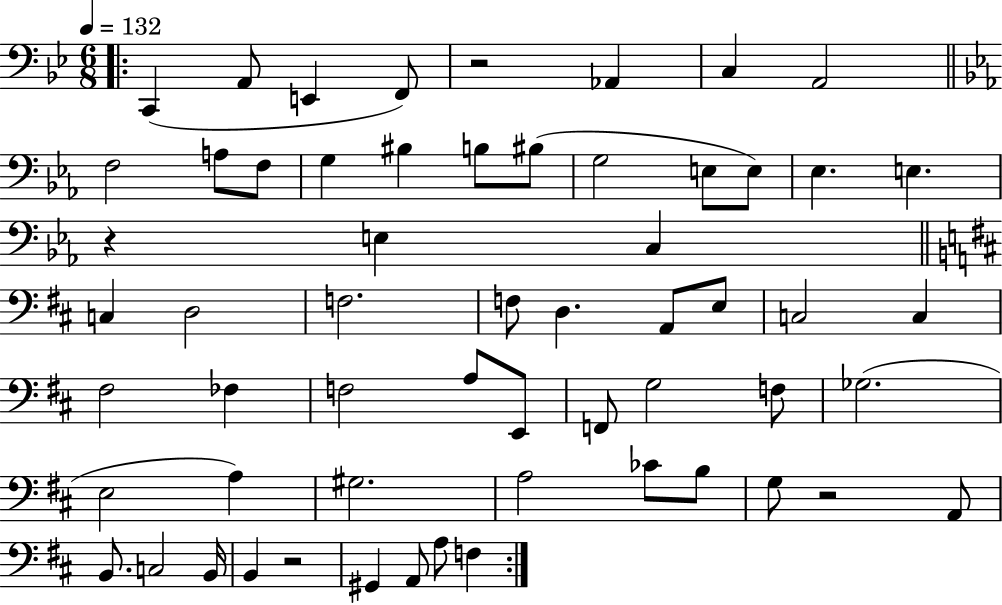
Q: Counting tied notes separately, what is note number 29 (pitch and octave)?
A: C3